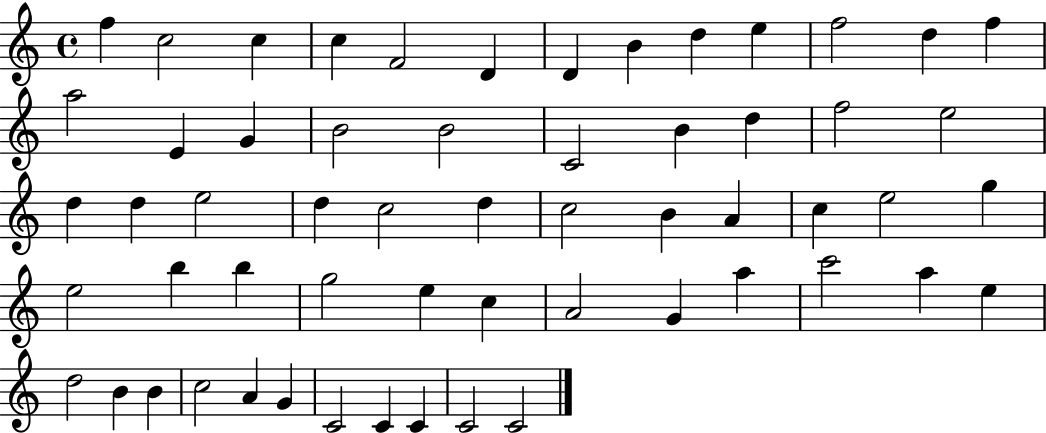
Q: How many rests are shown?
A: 0